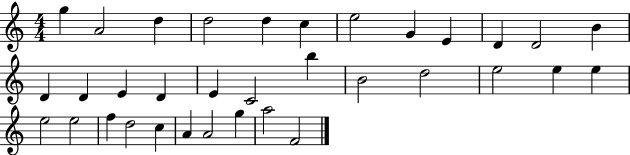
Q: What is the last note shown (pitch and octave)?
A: F4